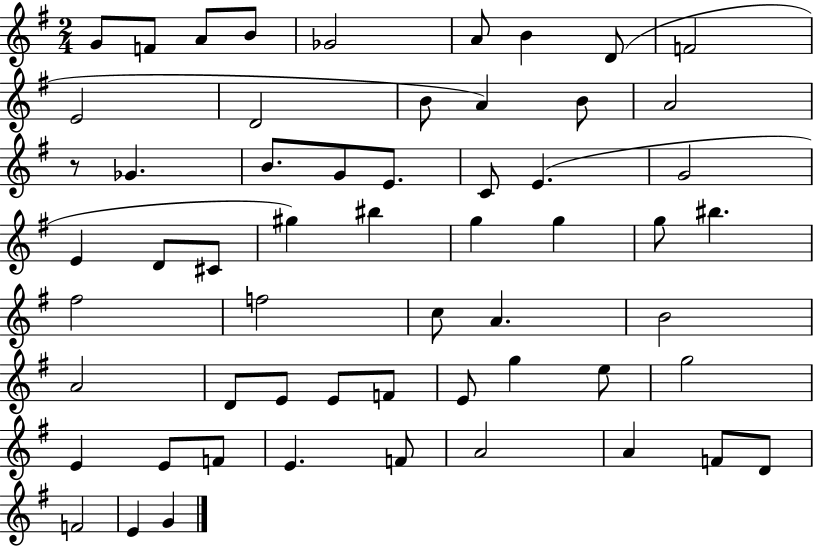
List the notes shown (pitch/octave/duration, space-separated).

G4/e F4/e A4/e B4/e Gb4/h A4/e B4/q D4/e F4/h E4/h D4/h B4/e A4/q B4/e A4/h R/e Gb4/q. B4/e. G4/e E4/e. C4/e E4/q. G4/h E4/q D4/e C#4/e G#5/q B#5/q G5/q G5/q G5/e B#5/q. F#5/h F5/h C5/e A4/q. B4/h A4/h D4/e E4/e E4/e F4/e E4/e G5/q E5/e G5/h E4/q E4/e F4/e E4/q. F4/e A4/h A4/q F4/e D4/e F4/h E4/q G4/q